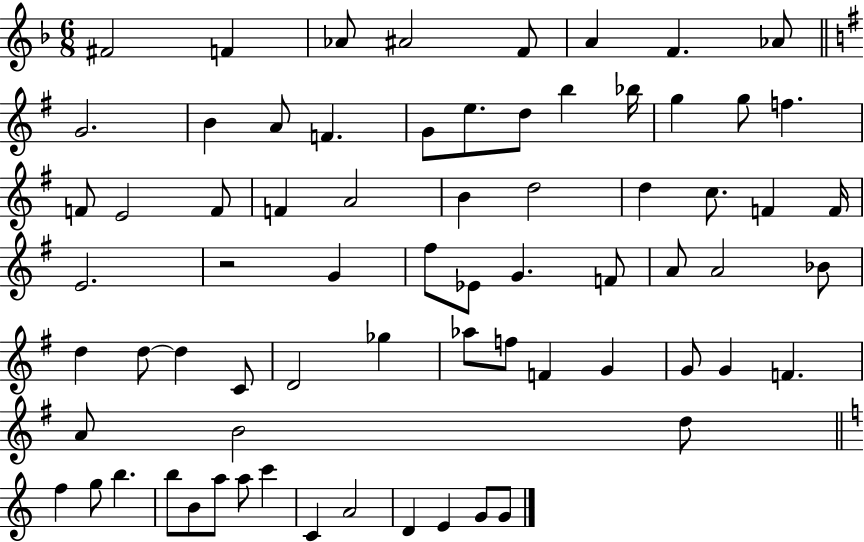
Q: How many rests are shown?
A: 1